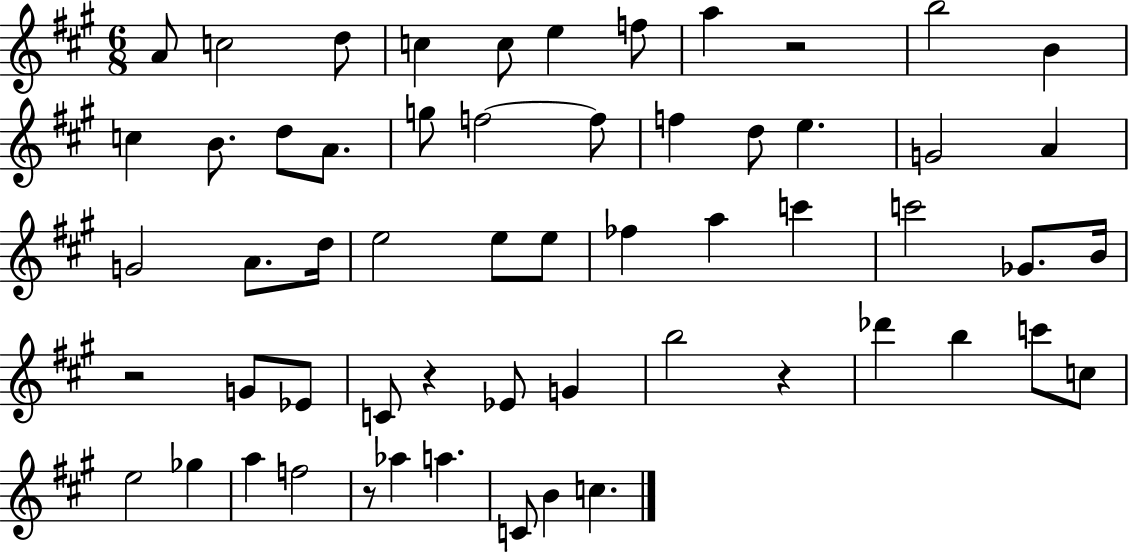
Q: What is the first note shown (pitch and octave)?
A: A4